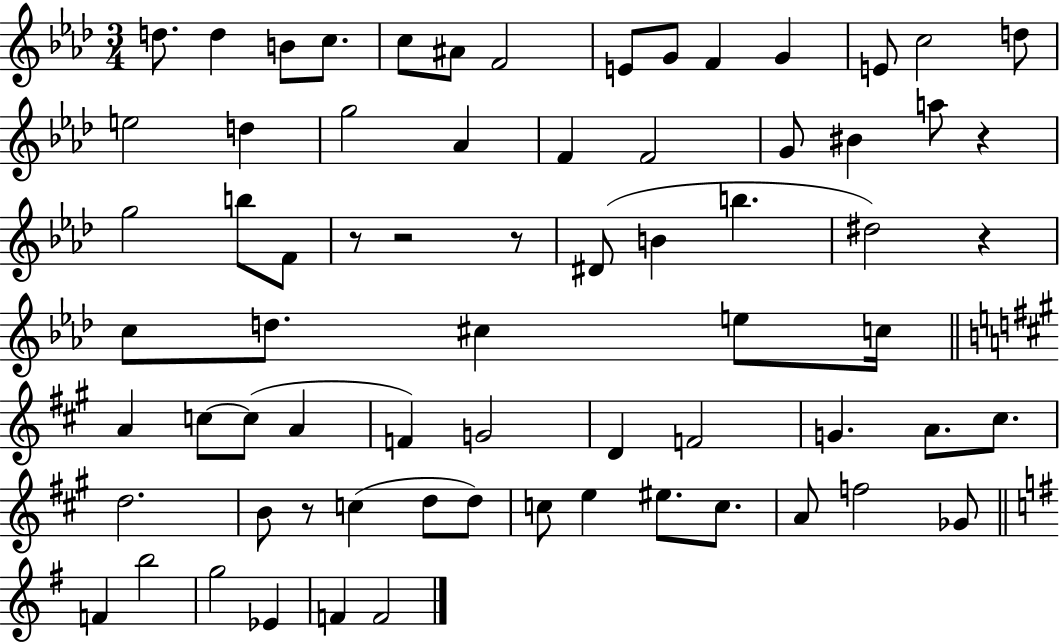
D5/e. D5/q B4/e C5/e. C5/e A#4/e F4/h E4/e G4/e F4/q G4/q E4/e C5/h D5/e E5/h D5/q G5/h Ab4/q F4/q F4/h G4/e B#4/q A5/e R/q G5/h B5/e F4/e R/e R/h R/e D#4/e B4/q B5/q. D#5/h R/q C5/e D5/e. C#5/q E5/e C5/s A4/q C5/e C5/e A4/q F4/q G4/h D4/q F4/h G4/q. A4/e. C#5/e. D5/h. B4/e R/e C5/q D5/e D5/e C5/e E5/q E#5/e. C5/e. A4/e F5/h Gb4/e F4/q B5/h G5/h Eb4/q F4/q F4/h